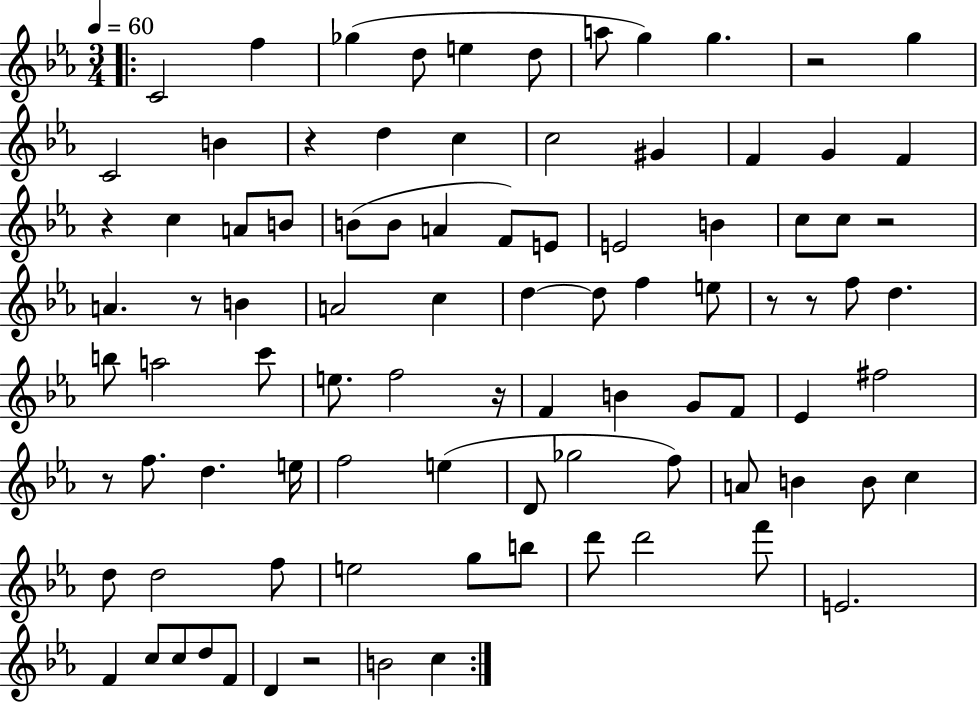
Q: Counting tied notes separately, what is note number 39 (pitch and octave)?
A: E5